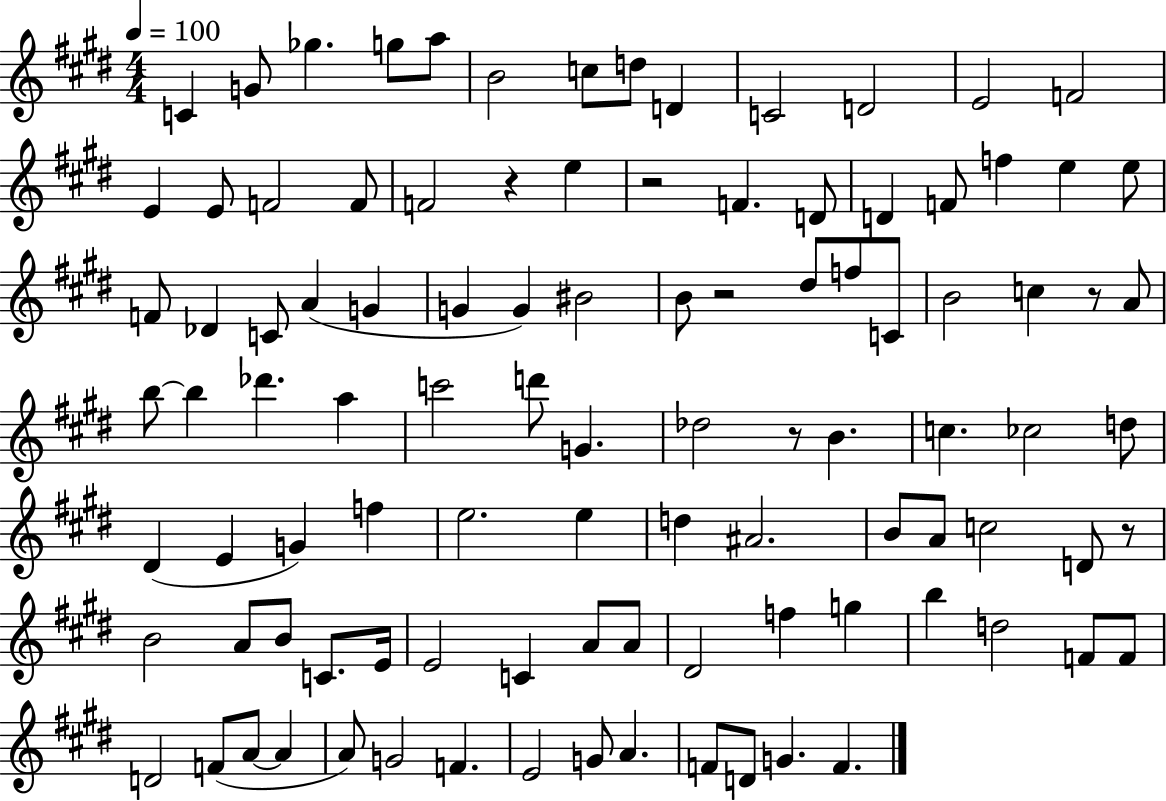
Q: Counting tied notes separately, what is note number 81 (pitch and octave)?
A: F4